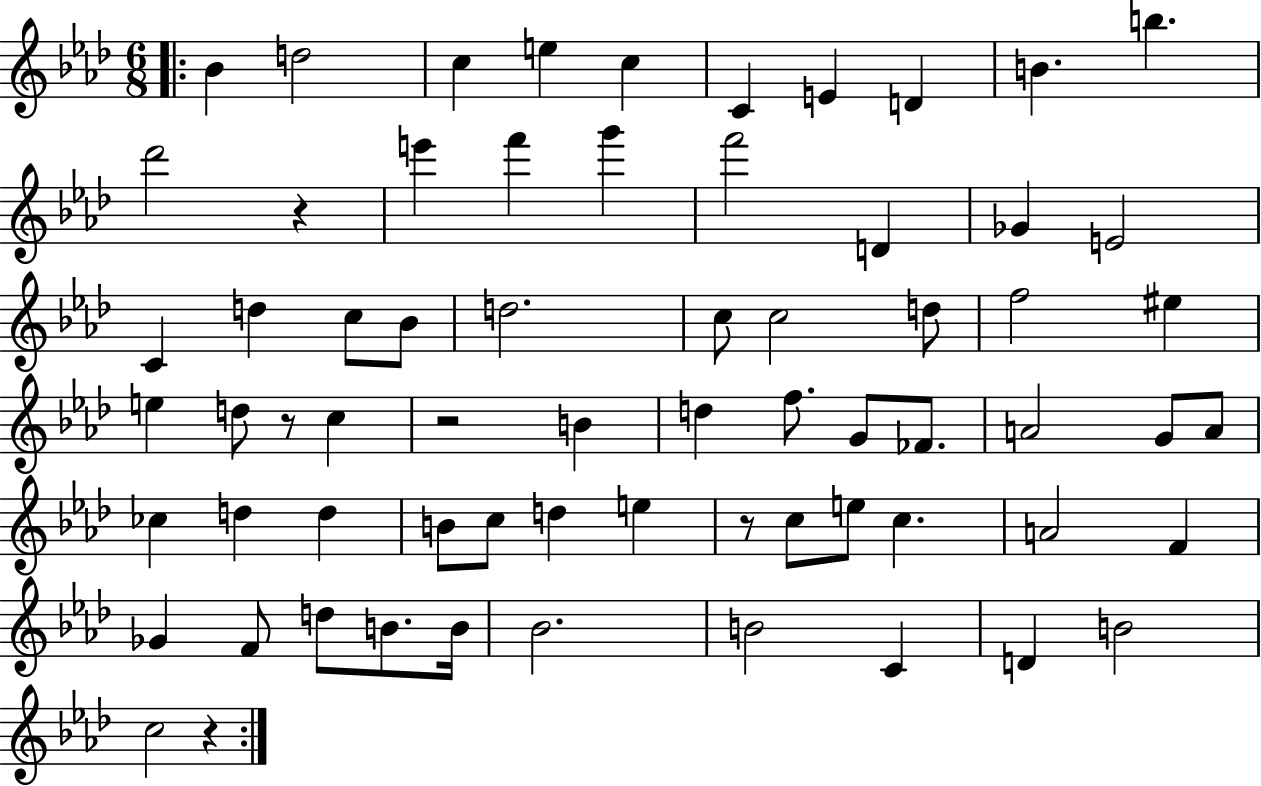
X:1
T:
M:6/8
L:1/8
K:Ab
|: B2 =d4 | c2 =e2 c2 | C2 =E2 =D2 | =B3 =b3 |
d'4 z2 | =e'2 f'2 g'2 | f'4 =D2 | _G2 =E4 |
C2 =d2 c B | =d6 | c c4 =d | f4 ^e2 |
=e2 =d z c2 | z4 =B2 | =d2 f3/2 G _F3/2 | =A4 G =A |
_c2 =d2 =d2 | =B c =d2 =e2 | z c =e c3 | =A4 F2 |
_G2 F =d =B3/2 =B/2 | B6 | =B4 C2 | =D2 =B4 |
c4 z2 :|